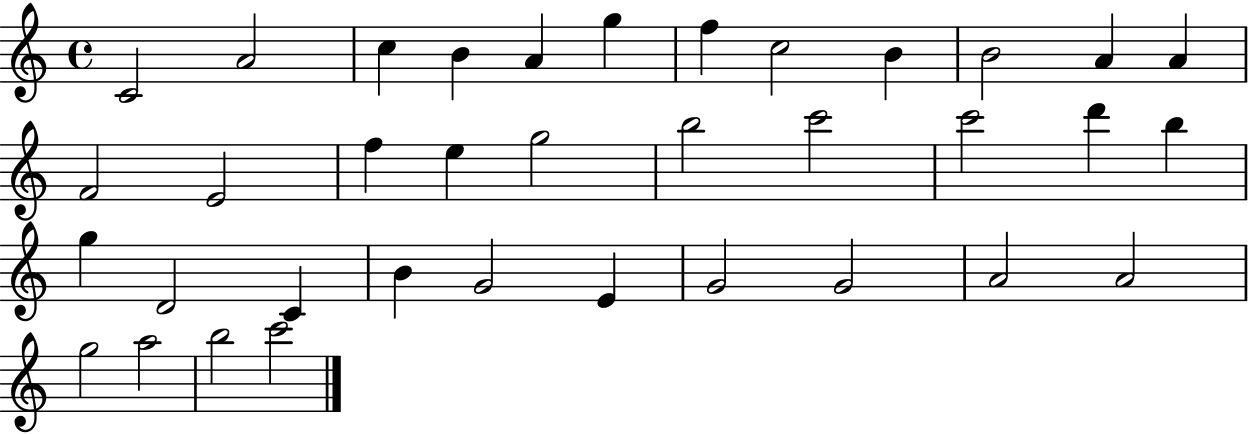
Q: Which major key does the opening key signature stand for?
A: C major